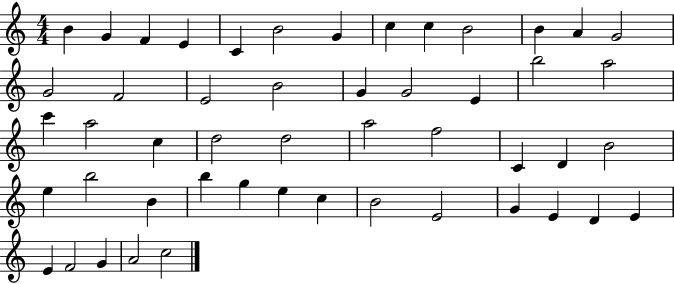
{
  \clef treble
  \numericTimeSignature
  \time 4/4
  \key c \major
  b'4 g'4 f'4 e'4 | c'4 b'2 g'4 | c''4 c''4 b'2 | b'4 a'4 g'2 | \break g'2 f'2 | e'2 b'2 | g'4 g'2 e'4 | b''2 a''2 | \break c'''4 a''2 c''4 | d''2 d''2 | a''2 f''2 | c'4 d'4 b'2 | \break e''4 b''2 b'4 | b''4 g''4 e''4 c''4 | b'2 e'2 | g'4 e'4 d'4 e'4 | \break e'4 f'2 g'4 | a'2 c''2 | \bar "|."
}